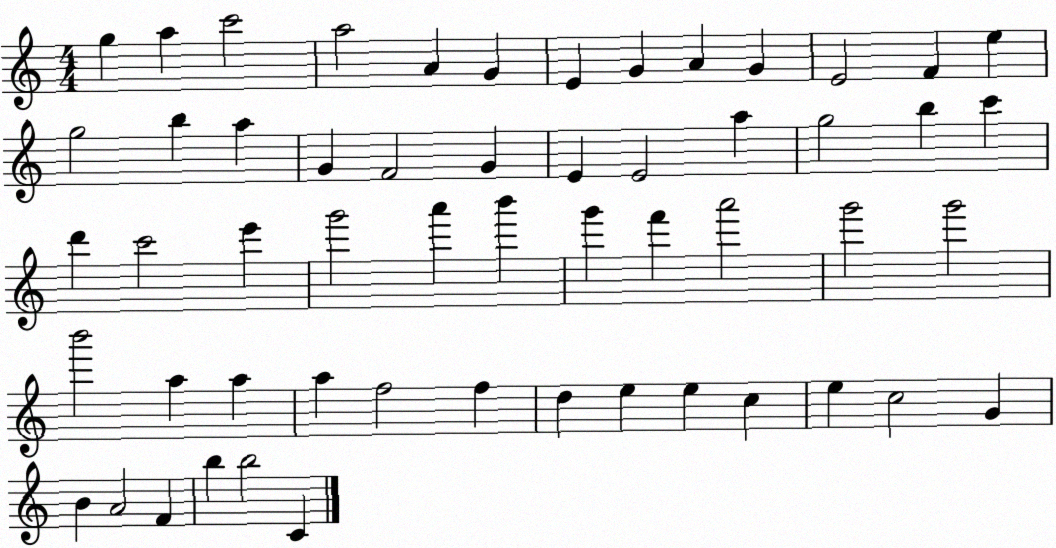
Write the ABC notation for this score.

X:1
T:
M:4/4
L:1/8
K:C
g2 a2 c'4 | a4 A2 G2 | E2 G2 A2 G2 | E4 F2 e2 |
g4 b2 a2 | G2 F4 G2 | E2 E4 a2 | g4 b2 c'2 |
d'2 c'4 e'2 | g'4 a'2 b'2 | g'2 f'2 a'4 | g'4 g'4 |
b'4 a2 a2 | a2 f4 f2 | d2 e2 e2 c2 | e2 c4 G2 |
B2 A4 F2 | b2 b4 C2 |]